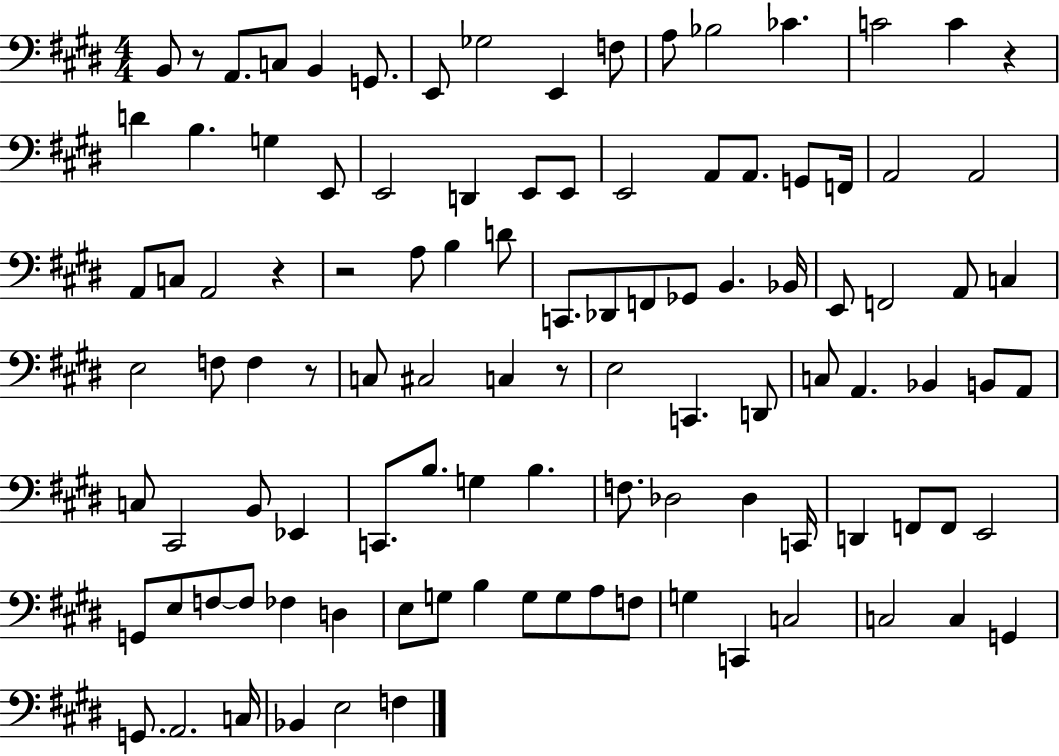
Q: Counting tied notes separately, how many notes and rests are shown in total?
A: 106